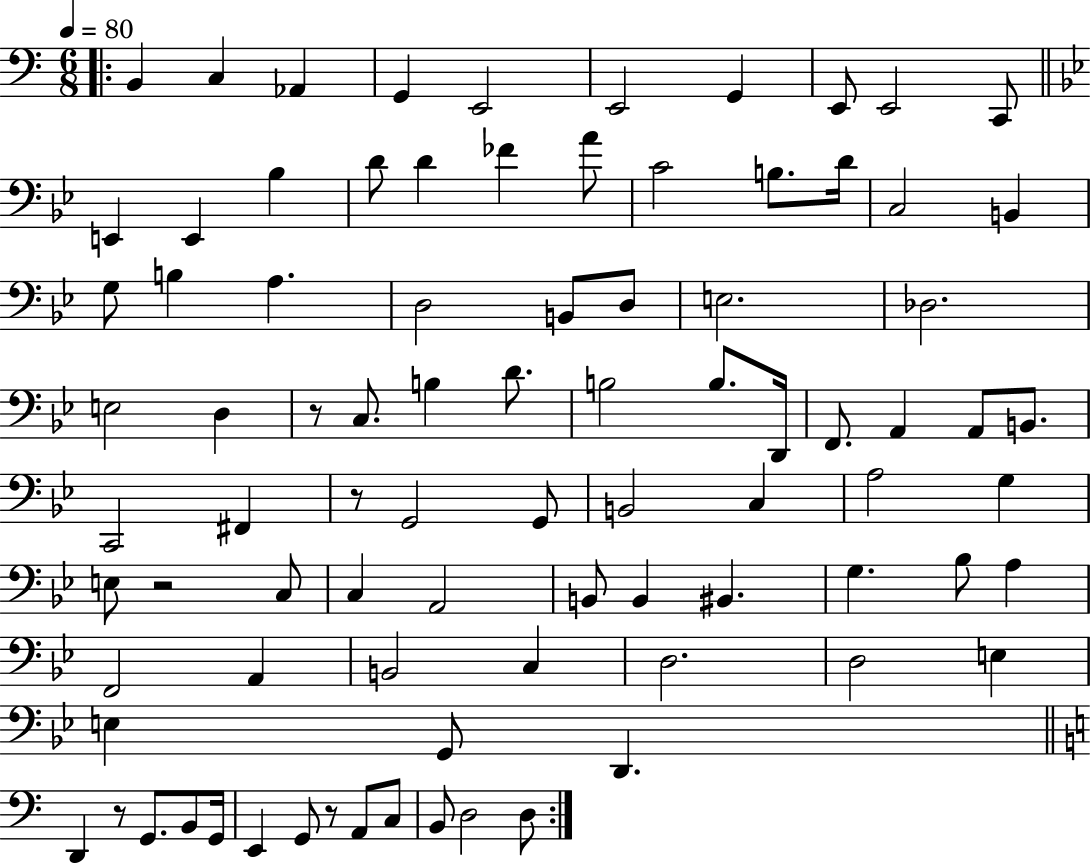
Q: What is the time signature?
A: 6/8